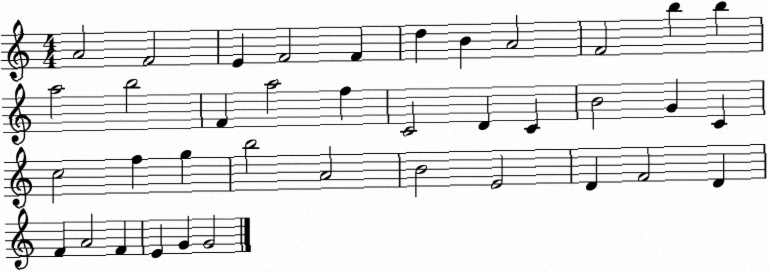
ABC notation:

X:1
T:
M:4/4
L:1/8
K:C
A4 F4 | E2 F4 F2 | d2 B2 A4 | F4 b2 b2 |
a4 b4 | F2 a4 f2 | C4 D2 C2 | B4 G2 C2 |
c4 f2 g2 | b4 A4 | B4 E4 | D2 F4 D2 |
F2 A4 F2 | E2 G2 G4 |]